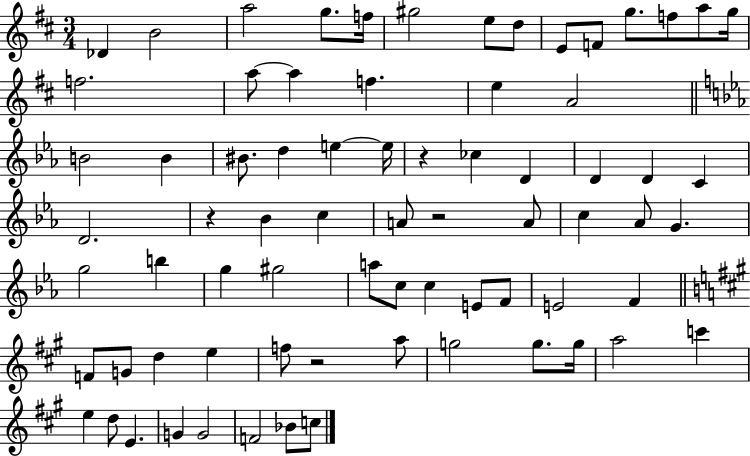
Db4/q B4/h A5/h G5/e. F5/s G#5/h E5/e D5/e E4/e F4/e G5/e. F5/e A5/e G5/s F5/h. A5/e A5/q F5/q. E5/q A4/h B4/h B4/q B#4/e. D5/q E5/q E5/s R/q Cb5/q D4/q D4/q D4/q C4/q D4/h. R/q Bb4/q C5/q A4/e R/h A4/e C5/q Ab4/e G4/q. G5/h B5/q G5/q G#5/h A5/e C5/e C5/q E4/e F4/e E4/h F4/q F4/e G4/e D5/q E5/q F5/e R/h A5/e G5/h G5/e. G5/s A5/h C6/q E5/q D5/e E4/q. G4/q G4/h F4/h Bb4/e C5/e